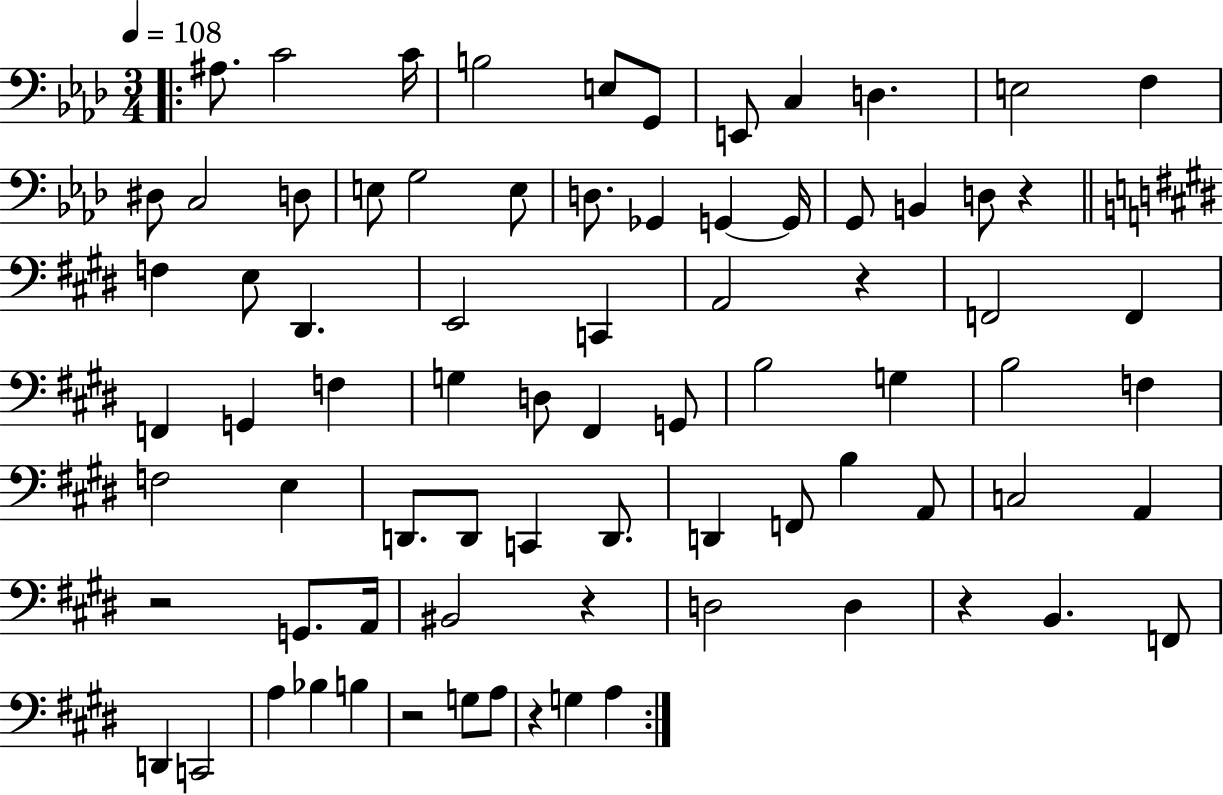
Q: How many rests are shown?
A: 7